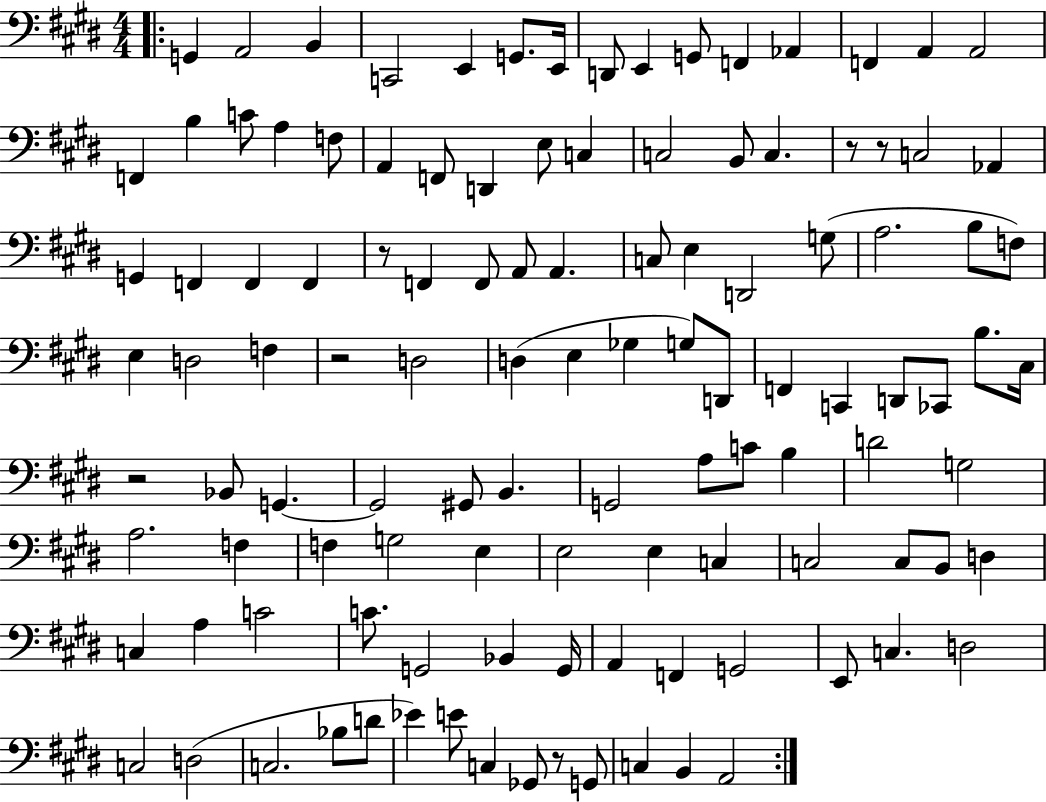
G2/q A2/h B2/q C2/h E2/q G2/e. E2/s D2/e E2/q G2/e F2/q Ab2/q F2/q A2/q A2/h F2/q B3/q C4/e A3/q F3/e A2/q F2/e D2/q E3/e C3/q C3/h B2/e C3/q. R/e R/e C3/h Ab2/q G2/q F2/q F2/q F2/q R/e F2/q F2/e A2/e A2/q. C3/e E3/q D2/h G3/e A3/h. B3/e F3/e E3/q D3/h F3/q R/h D3/h D3/q E3/q Gb3/q G3/e D2/e F2/q C2/q D2/e Cb2/e B3/e. C#3/s R/h Bb2/e G2/q. G2/h G#2/e B2/q. G2/h A3/e C4/e B3/q D4/h G3/h A3/h. F3/q F3/q G3/h E3/q E3/h E3/q C3/q C3/h C3/e B2/e D3/q C3/q A3/q C4/h C4/e. G2/h Bb2/q G2/s A2/q F2/q G2/h E2/e C3/q. D3/h C3/h D3/h C3/h. Bb3/e D4/e Eb4/q E4/e C3/q Gb2/e R/e G2/e C3/q B2/q A2/h